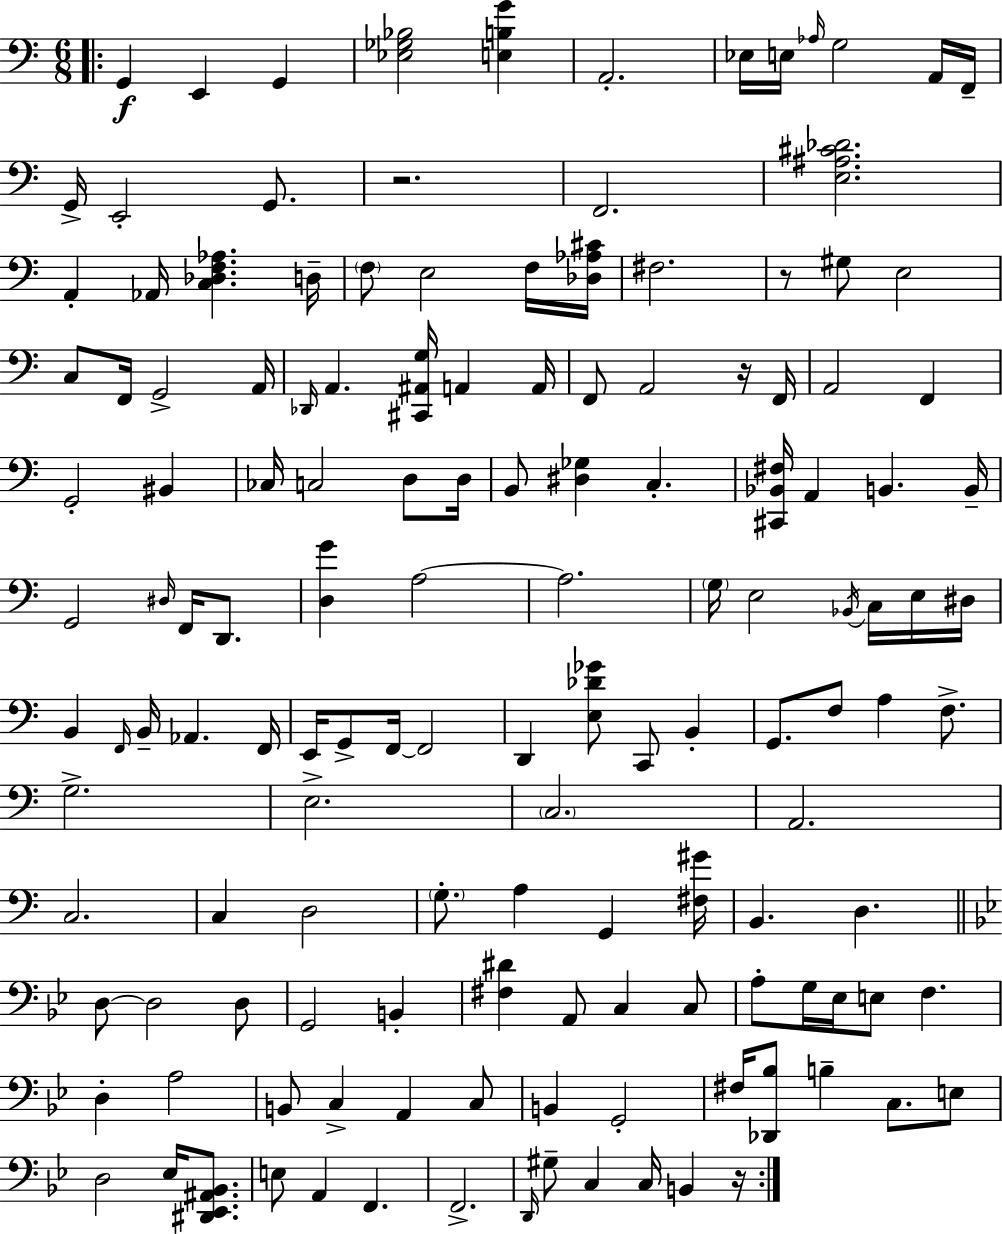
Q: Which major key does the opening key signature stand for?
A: C major